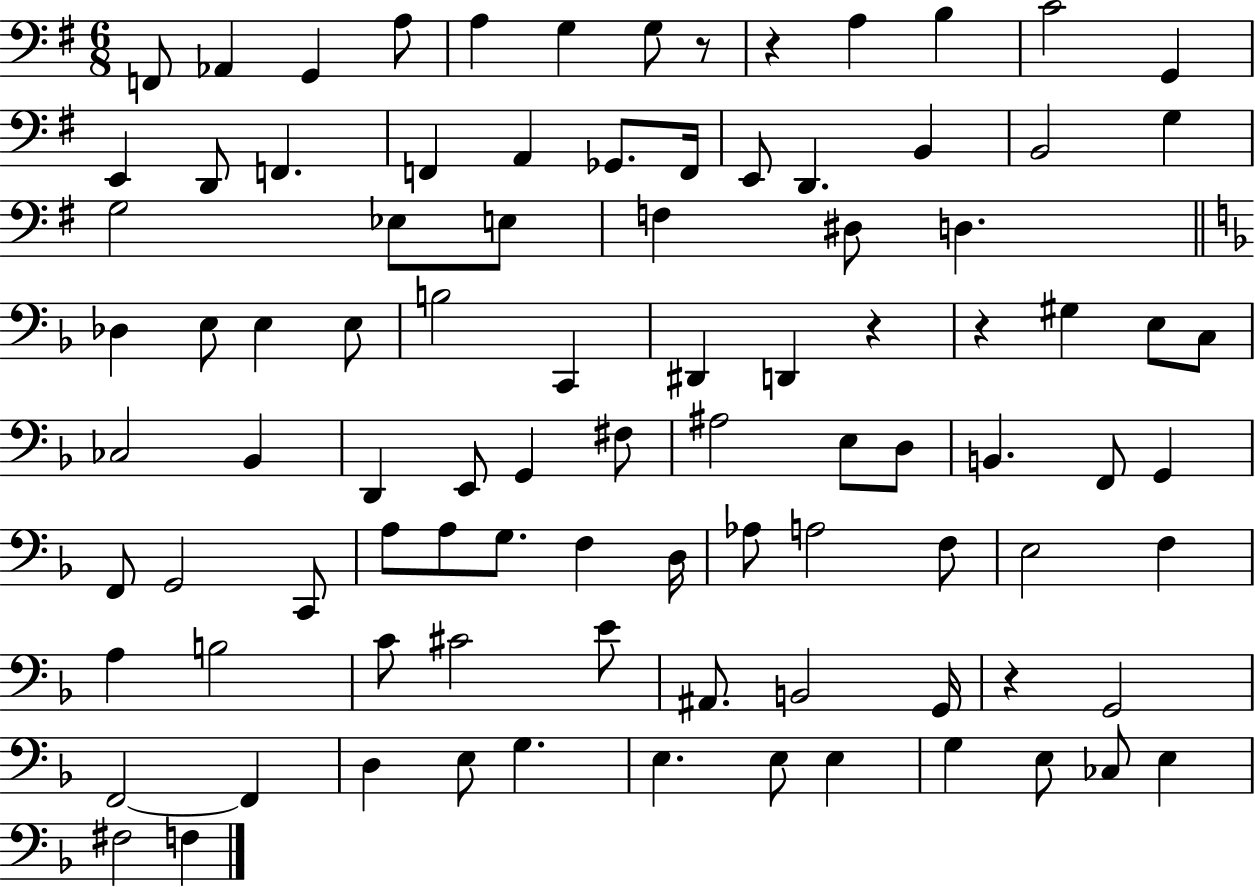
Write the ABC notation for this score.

X:1
T:
M:6/8
L:1/8
K:G clef=bass
=F,, _A,,2 G,,2 =A, | A,2 G,2 G, z | z2 A,2 B,2 | C4 G,,2 |
E,,2 D,, =F,,3 | =F,,2 A,,2 _G,,3/2 =F,,/2 | E,, D,,3 B,,2 | B,,4 G,2 |
G,4 _E, =E, | =F,2 ^D, =D,3 ||
K:F clef=bass
_D,2 E, E,2 E, | =B,4 C,,2 | ^D,,2 =D,,2 z2 | z2 ^G,2 E, C, |
_C,4 B,,2 | D,,2 E,, G,,2 ^F, | ^A,4 E, D, | =B,,3 F,, G,,2 |
F,, G,,4 C,, | A, A, G,3/2 F,2 D,/2 | _A, =A,4 F, | E,4 F,2 |
A,2 =B,4 | C ^C4 E | ^A,,3/2 =B,,4 G,,/2 | z2 G,,4 |
F,,4- F,,2 | D,2 E, G,3 | E,3 E, E,2 | G,2 E, _C, E,2 |
^F,4 =F,2 |]